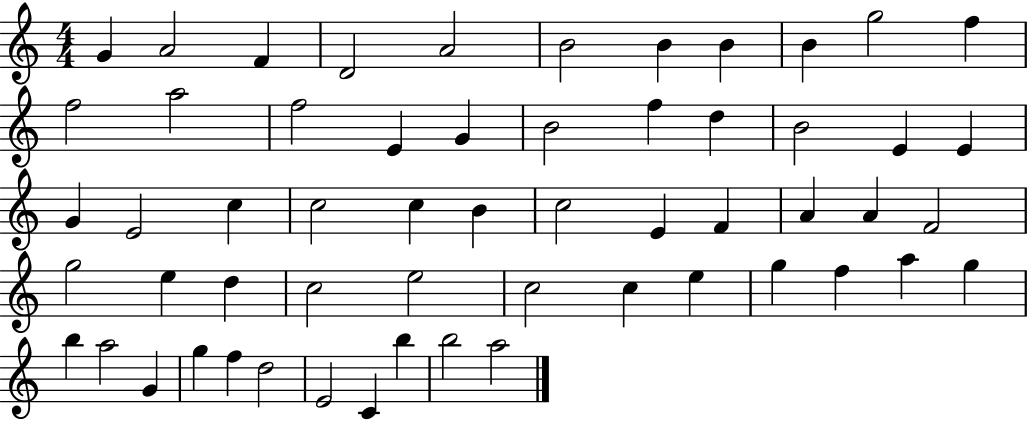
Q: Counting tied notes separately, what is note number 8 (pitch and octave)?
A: B4